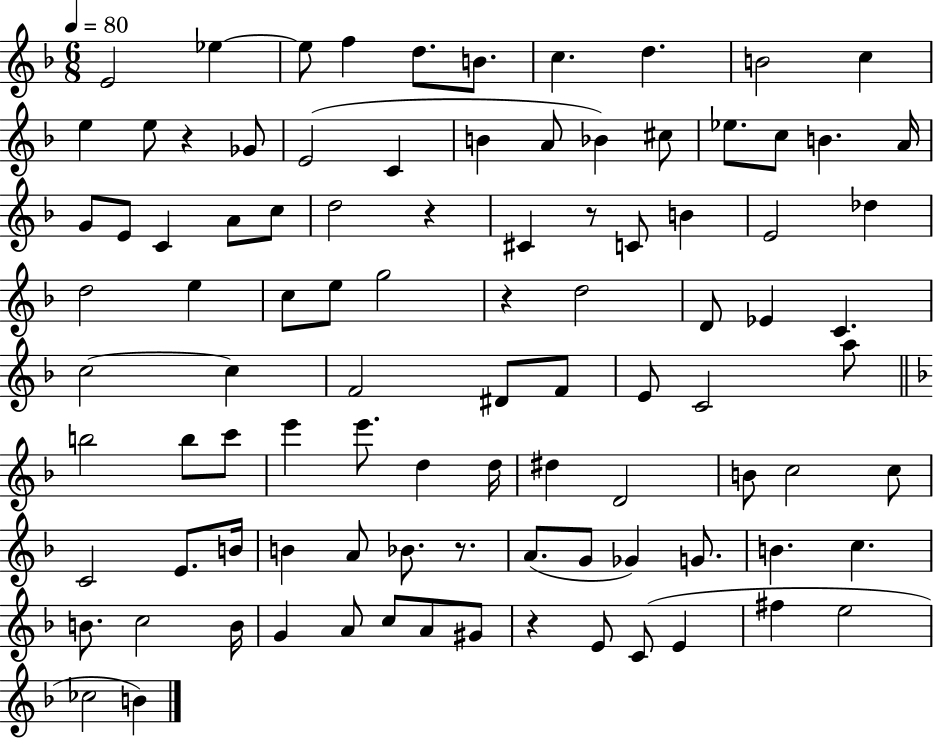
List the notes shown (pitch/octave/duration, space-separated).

E4/h Eb5/q Eb5/e F5/q D5/e. B4/e. C5/q. D5/q. B4/h C5/q E5/q E5/e R/q Gb4/e E4/h C4/q B4/q A4/e Bb4/q C#5/e Eb5/e. C5/e B4/q. A4/s G4/e E4/e C4/q A4/e C5/e D5/h R/q C#4/q R/e C4/e B4/q E4/h Db5/q D5/h E5/q C5/e E5/e G5/h R/q D5/h D4/e Eb4/q C4/q. C5/h C5/q F4/h D#4/e F4/e E4/e C4/h A5/e B5/h B5/e C6/e E6/q E6/e. D5/q D5/s D#5/q D4/h B4/e C5/h C5/e C4/h E4/e. B4/s B4/q A4/e Bb4/e. R/e. A4/e. G4/e Gb4/q G4/e. B4/q. C5/q. B4/e. C5/h B4/s G4/q A4/e C5/e A4/e G#4/e R/q E4/e C4/e E4/q F#5/q E5/h Cb5/h B4/q